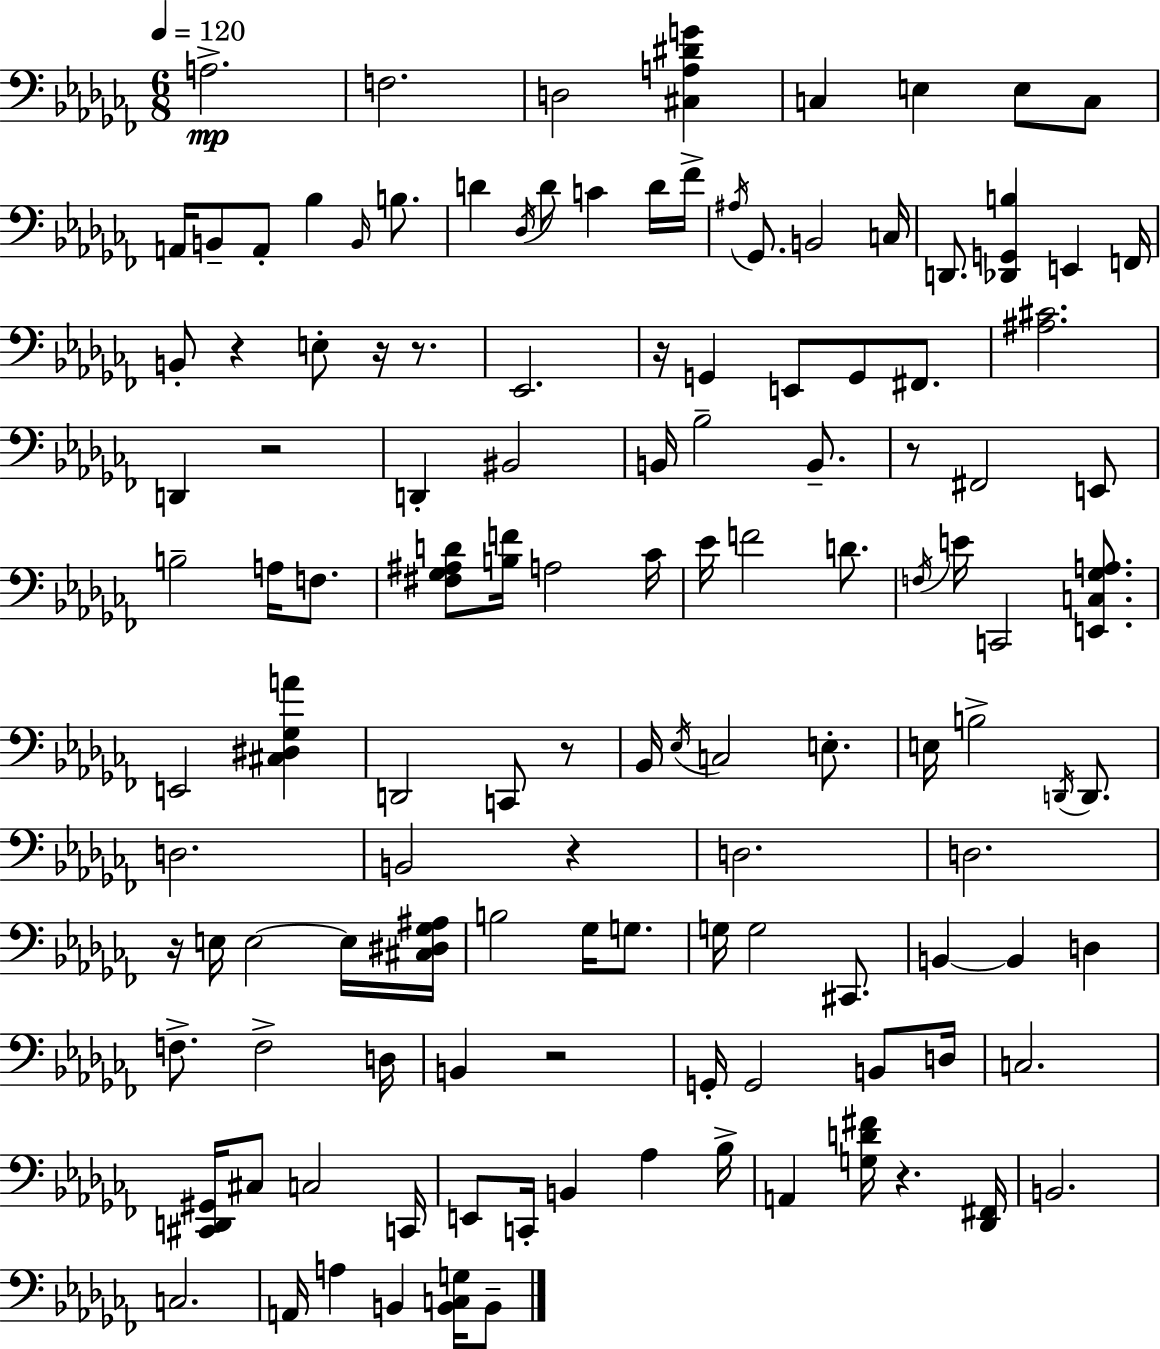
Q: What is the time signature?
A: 6/8